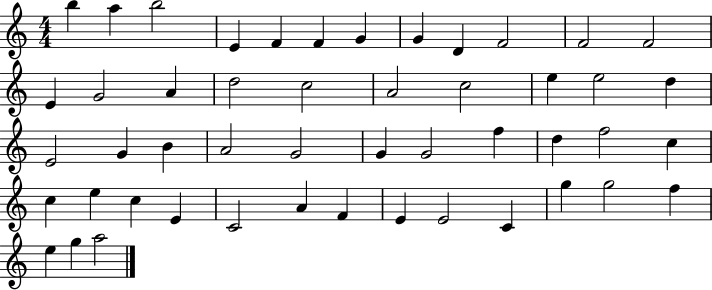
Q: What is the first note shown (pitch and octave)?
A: B5